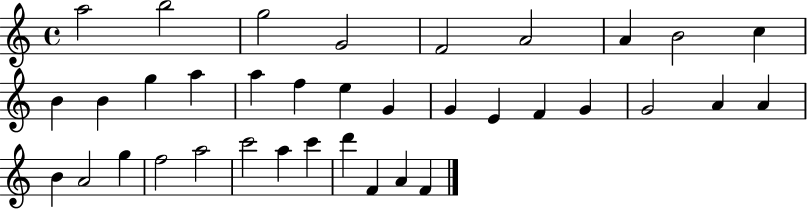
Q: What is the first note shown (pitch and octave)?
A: A5